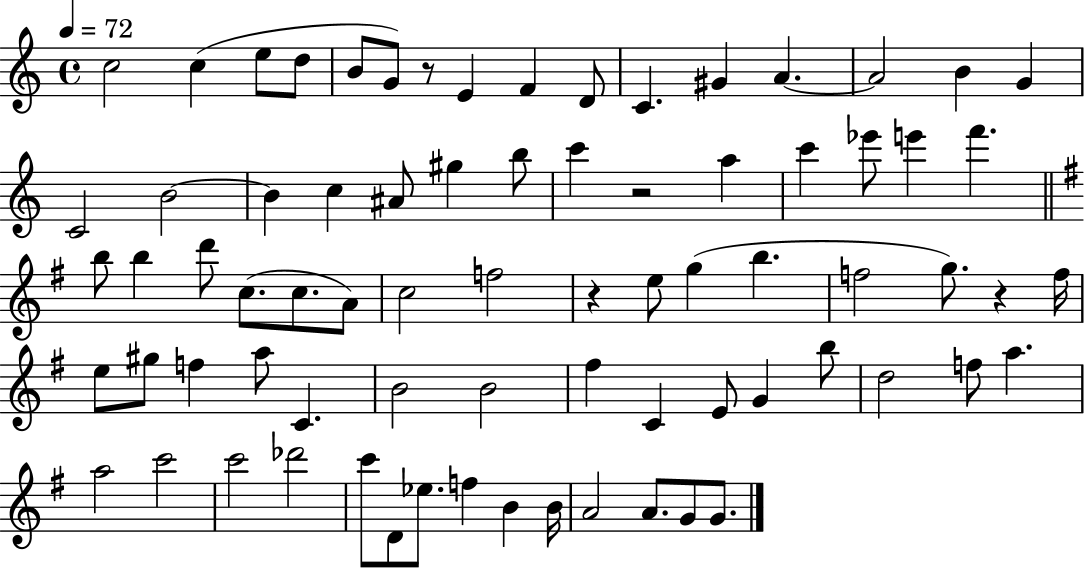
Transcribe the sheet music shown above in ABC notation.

X:1
T:
M:C
L:1/8
Q:1/4=72
K:C
c4 (c2 e d | B G) z E2 F2 D | C3 ^G2 A3- | A4 B2 G2 |
C4 B4- | B2 c2 ^A ^g2 b | c'2 z4 a2 | c'2 _e' =e'2 f'3 ||
K:Em
b b2 d' (c3/2 c3/2 A) | c4 =f4 | z2 e (g2 b3 | =f4 g3/2) z2 =f/2 |
e ^g =f2 a C3 | B4 B4 | f2 C2 E G2 b | d4 =f a3 |
a4 c'4 | c'4 _d'4 | c' D _e3/2 =f2 B2 B/2 | A4 A3/2 G G3/2 |]